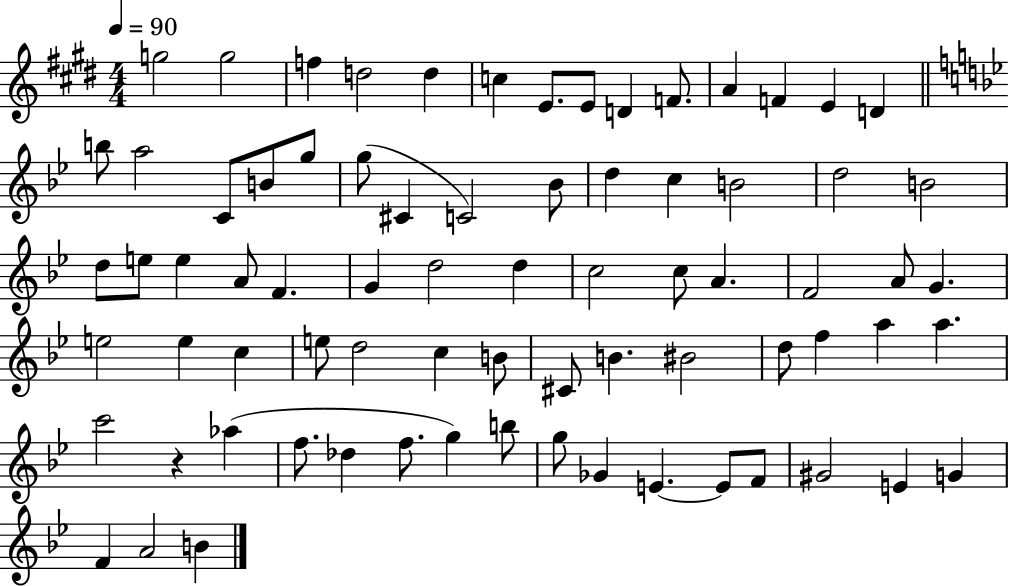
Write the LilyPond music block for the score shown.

{
  \clef treble
  \numericTimeSignature
  \time 4/4
  \key e \major
  \tempo 4 = 90
  g''2 g''2 | f''4 d''2 d''4 | c''4 e'8. e'8 d'4 f'8. | a'4 f'4 e'4 d'4 | \break \bar "||" \break \key g \minor b''8 a''2 c'8 b'8 g''8 | g''8( cis'4 c'2) bes'8 | d''4 c''4 b'2 | d''2 b'2 | \break d''8 e''8 e''4 a'8 f'4. | g'4 d''2 d''4 | c''2 c''8 a'4. | f'2 a'8 g'4. | \break e''2 e''4 c''4 | e''8 d''2 c''4 b'8 | cis'8 b'4. bis'2 | d''8 f''4 a''4 a''4. | \break c'''2 r4 aes''4( | f''8. des''4 f''8. g''4) b''8 | g''8 ges'4 e'4.~ e'8 f'8 | gis'2 e'4 g'4 | \break f'4 a'2 b'4 | \bar "|."
}